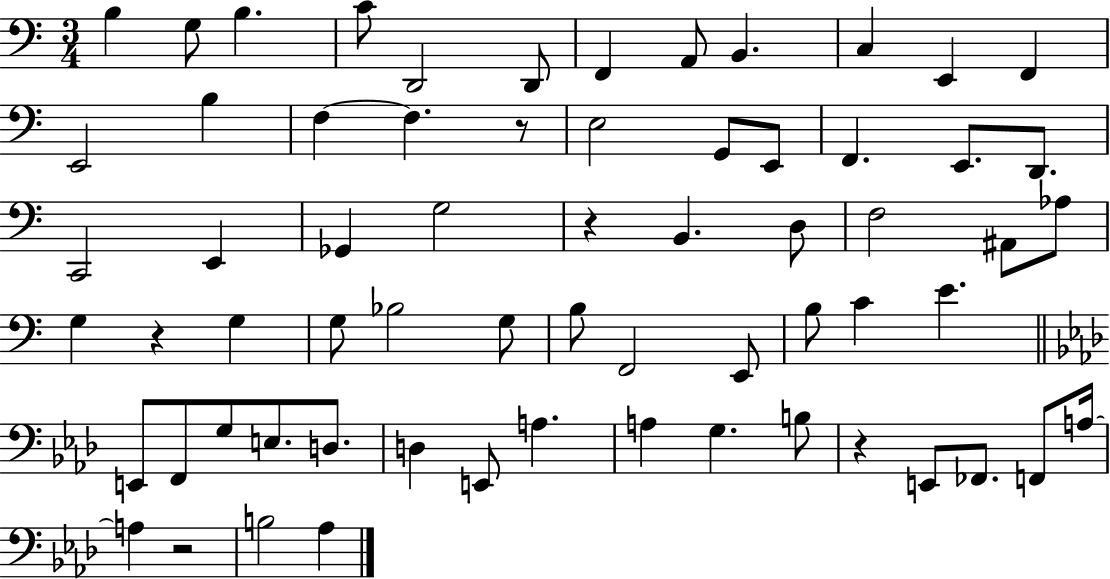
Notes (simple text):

B3/q G3/e B3/q. C4/e D2/h D2/e F2/q A2/e B2/q. C3/q E2/q F2/q E2/h B3/q F3/q F3/q. R/e E3/h G2/e E2/e F2/q. E2/e. D2/e. C2/h E2/q Gb2/q G3/h R/q B2/q. D3/e F3/h A#2/e Ab3/e G3/q R/q G3/q G3/e Bb3/h G3/e B3/e F2/h E2/e B3/e C4/q E4/q. E2/e F2/e G3/e E3/e. D3/e. D3/q E2/e A3/q. A3/q G3/q. B3/e R/q E2/e Fb2/e. F2/e A3/s A3/q R/h B3/h Ab3/q